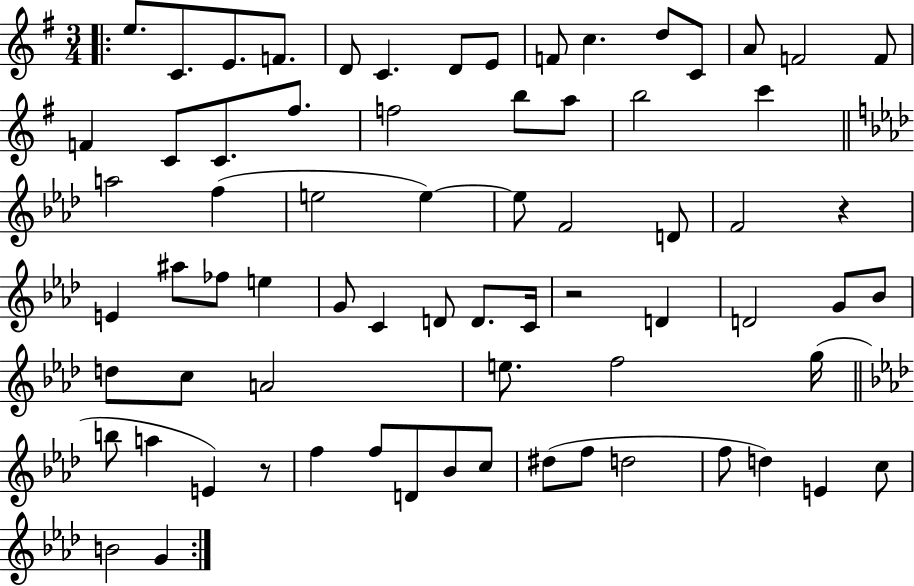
X:1
T:
M:3/4
L:1/8
K:G
|: e3/2 C3/2 E3/2 =F3/2 | D C3 D E | =F c3 d C | A =F4 =F |
=F2 C C3/2 ^f3/2 | =f4 b a | b4 c'2 ||
K:Ab
=a4 (f2 | =e4 =e2-) | =e F4 =D | F4 z2 |
=E2 ^a _f =e2 | G C2 =D =D3/2 C/2 | z4 =D2 | =D4 G B |
=d c =A4 | =e3/2 f4 (g/2 ||
K:Fm
=b =a2 =E2) z | f2 f =D B c | (^d f =d4 | f =d2) =E2 c |
=B4 G2 :|